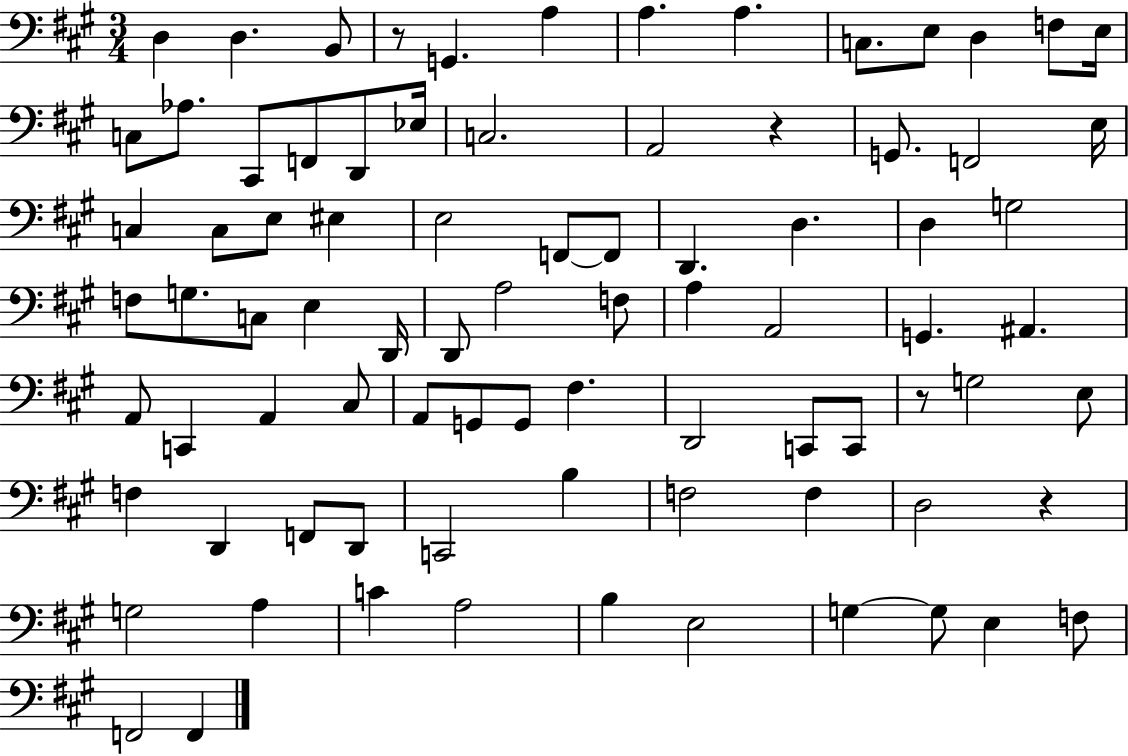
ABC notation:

X:1
T:
M:3/4
L:1/8
K:A clef=bass
D,2 D,3 B,, | z =G,,3 A,2 | A,3 A,3 | =C,3/2 E, D,2 =F, E,/2 |
=C, _A,3/2 ^C,, =F,, D,, _E,/2 | =C,6 | A,,4 z2 | =G,,3/2 =F,,4 E,/2 |
=C,2 =C, E, ^E,2 | E,4 =F,,- =F,, | D,,3 D,3 | D,2 =G,4 |
=F, =G,3/2 =C, E,2 D,,/2 | D,, A,4 =F, | A,2 A,,4 | =G,,3 ^A,,3 |
A,, =C,,2 A,,2 ^C, | A,, =G,, =G,, F,3 | D,,4 =C,, =C,, | z =G,4 E, |
=F,2 D,,2 =F,, D,, | =C,,4 B,2 | =F,4 =F,2 | D,4 z2 |
=G,4 A,2 | =C2 A,4 | B,2 E,4 | =G,2- =G, E,2 =F, |
=F,,4 =F,,2 |]